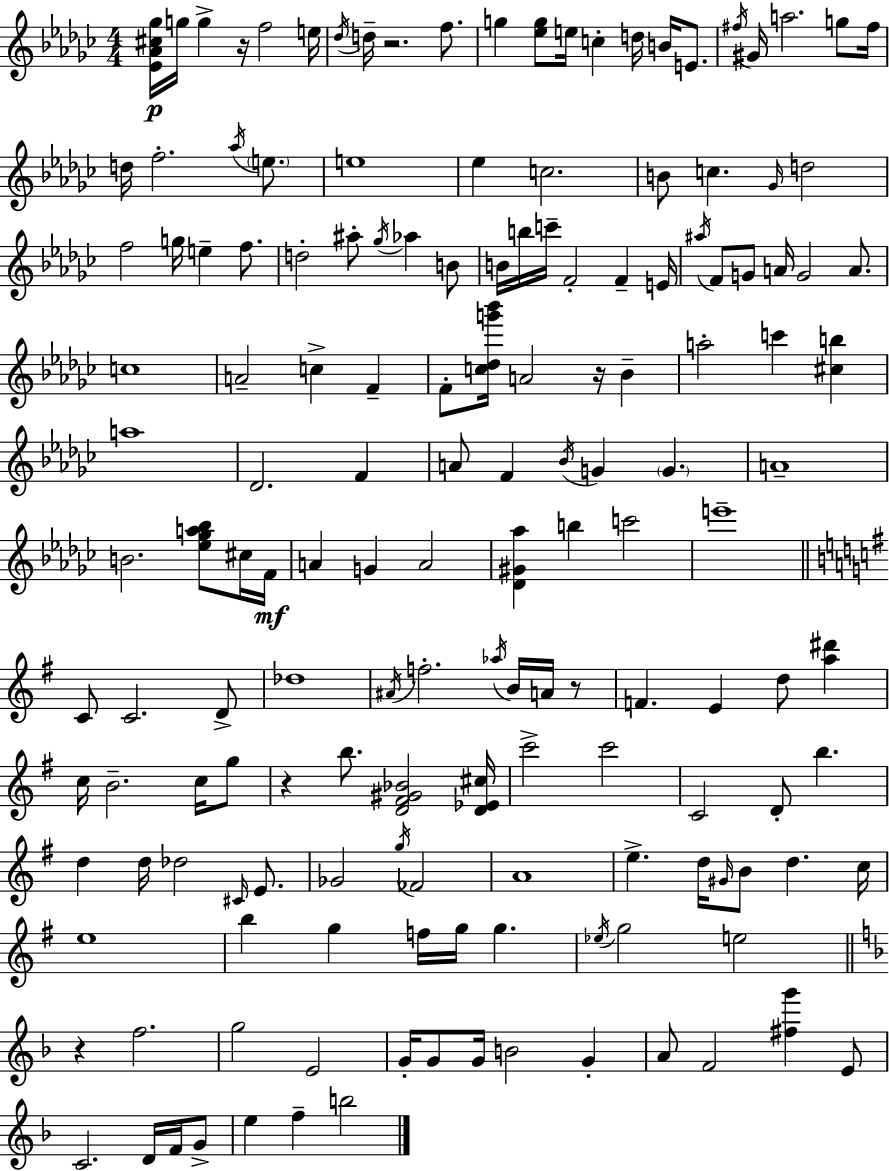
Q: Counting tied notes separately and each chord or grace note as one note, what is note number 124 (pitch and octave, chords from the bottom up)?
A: E5